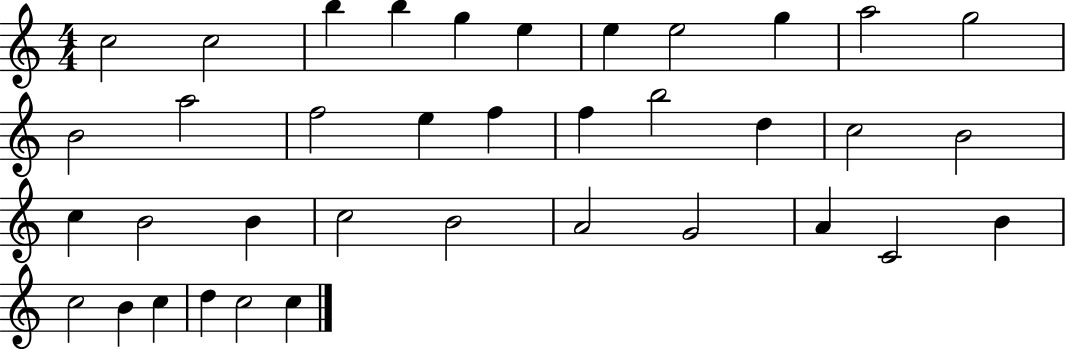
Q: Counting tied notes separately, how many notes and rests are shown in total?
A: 37